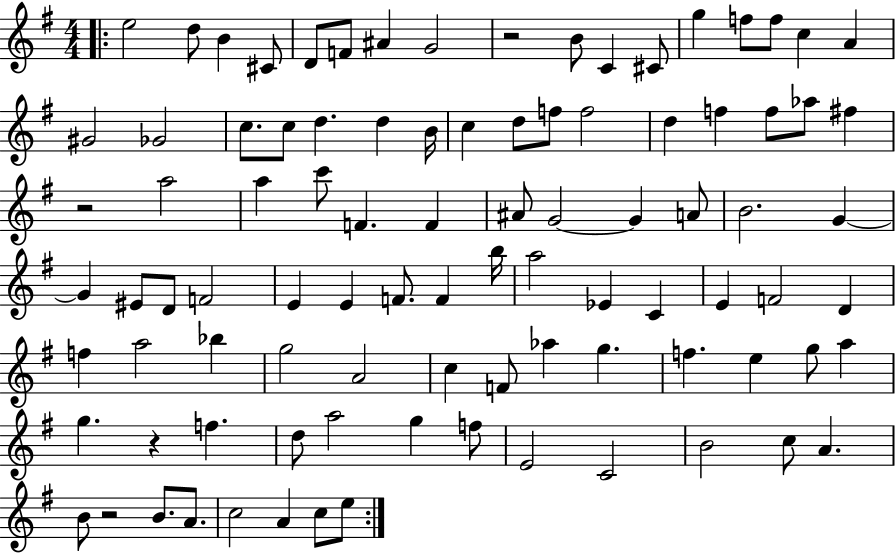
X:1
T:
M:4/4
L:1/8
K:G
|: e4 d B2 ^C | D =F ^A2 G4 | z4 B C2 ^C | g2 =f =f c2 A2 |
^G4 _G4 | c3/2 c d3 d2 B/2 | c2 d =f =f4 | d2 =f2 =f _a ^f2 |
z4 a4 | a2 c' =F3 =F2 | ^A G4- G2 =A | B6 G2- |
G2 ^E D =F4 | E2 E2 =F3/2 =F2 b/2 | a4 _E2 C2 | E2 =F4 D2 |
=f2 a4 _b2 | g4 A4 | c2 =F _a2 g3 | =f3 e2 g a2 |
g3 z2 =f3 | d a4 g2 =f | E4 C4 | B4 c A3 |
B z4 B3/2 A3/2 | c4 A2 c e :|